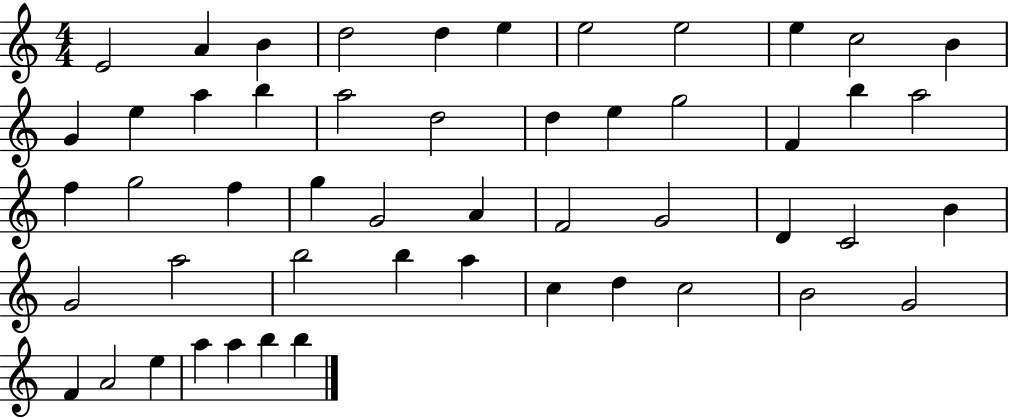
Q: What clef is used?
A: treble